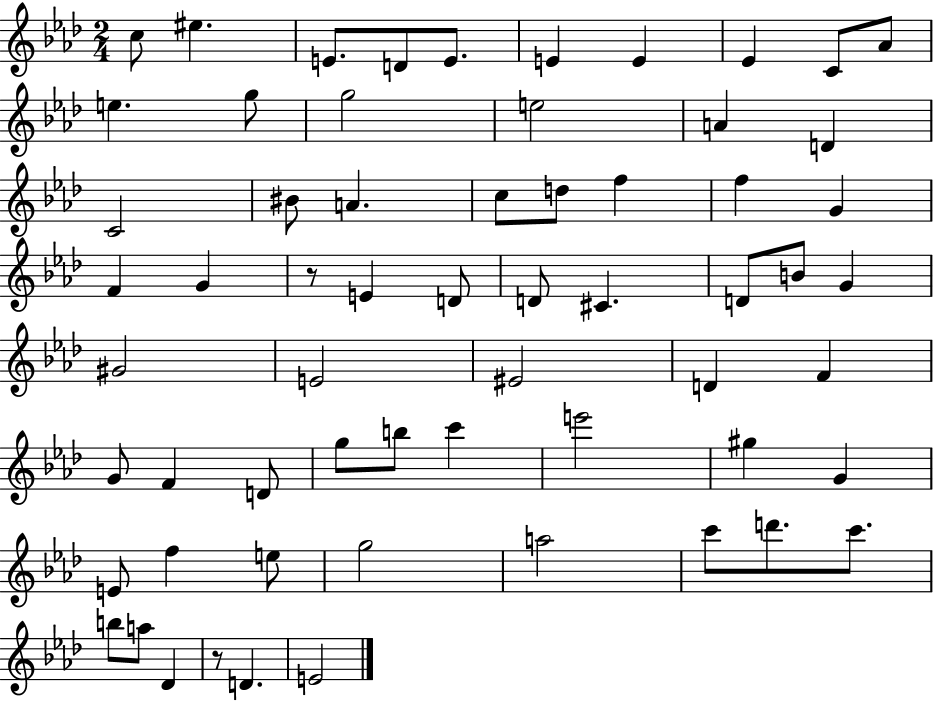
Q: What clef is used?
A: treble